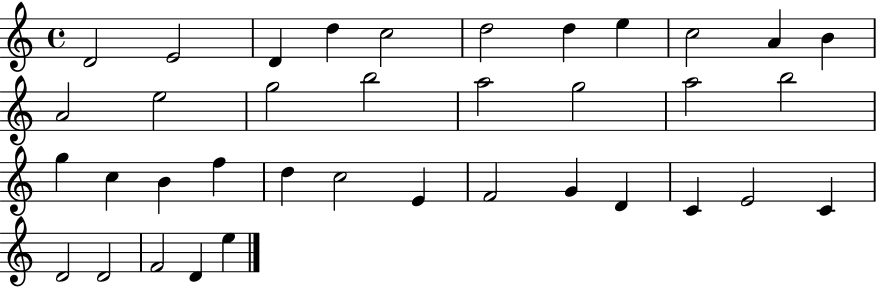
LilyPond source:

{
  \clef treble
  \time 4/4
  \defaultTimeSignature
  \key c \major
  d'2 e'2 | d'4 d''4 c''2 | d''2 d''4 e''4 | c''2 a'4 b'4 | \break a'2 e''2 | g''2 b''2 | a''2 g''2 | a''2 b''2 | \break g''4 c''4 b'4 f''4 | d''4 c''2 e'4 | f'2 g'4 d'4 | c'4 e'2 c'4 | \break d'2 d'2 | f'2 d'4 e''4 | \bar "|."
}